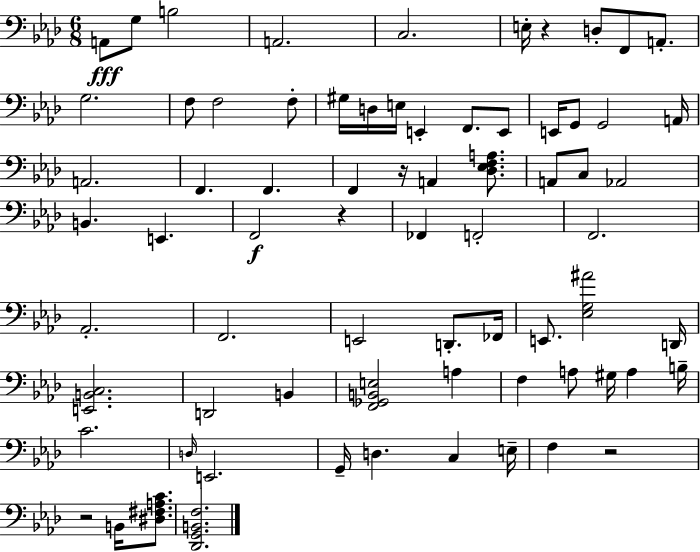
{
  \clef bass
  \numericTimeSignature
  \time 6/8
  \key f \minor
  a,8\fff g8 b2 | a,2. | c2. | e16-. r4 d8-. f,8 a,8.-. | \break g2. | f8 f2 f8-. | gis16 d16 e16 e,4-. f,8. e,8 | e,16 g,8 g,2 a,16 | \break a,2. | f,4. f,4. | f,4 r16 a,4 <des ees f a>8. | a,8 c8 aes,2 | \break b,4. e,4. | f,2\f r4 | fes,4 f,2-. | f,2. | \break aes,2.-. | f,2. | e,2 d,8.-. fes,16 | e,8. <ees g ais'>2 d,16 | \break <e, b, c>2. | d,2 b,4 | <f, ges, b, e>2 a4 | f4 a8 gis16 a4 b16-- | \break c'2. | \grace { d16 } e,2. | g,16-- d4. c4 e16-- | f4 r2 | \break r2 b,16 <dis fis a c'>8. | <des, g, b, f>2. | \bar "|."
}